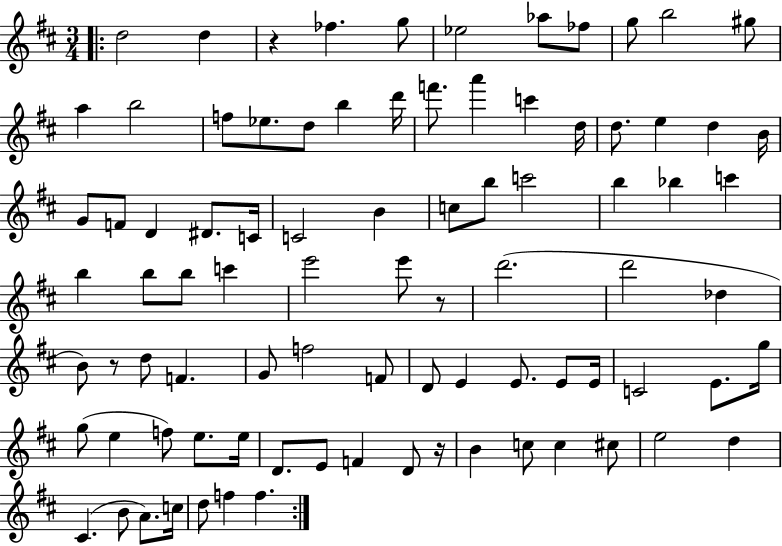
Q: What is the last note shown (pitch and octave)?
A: F5